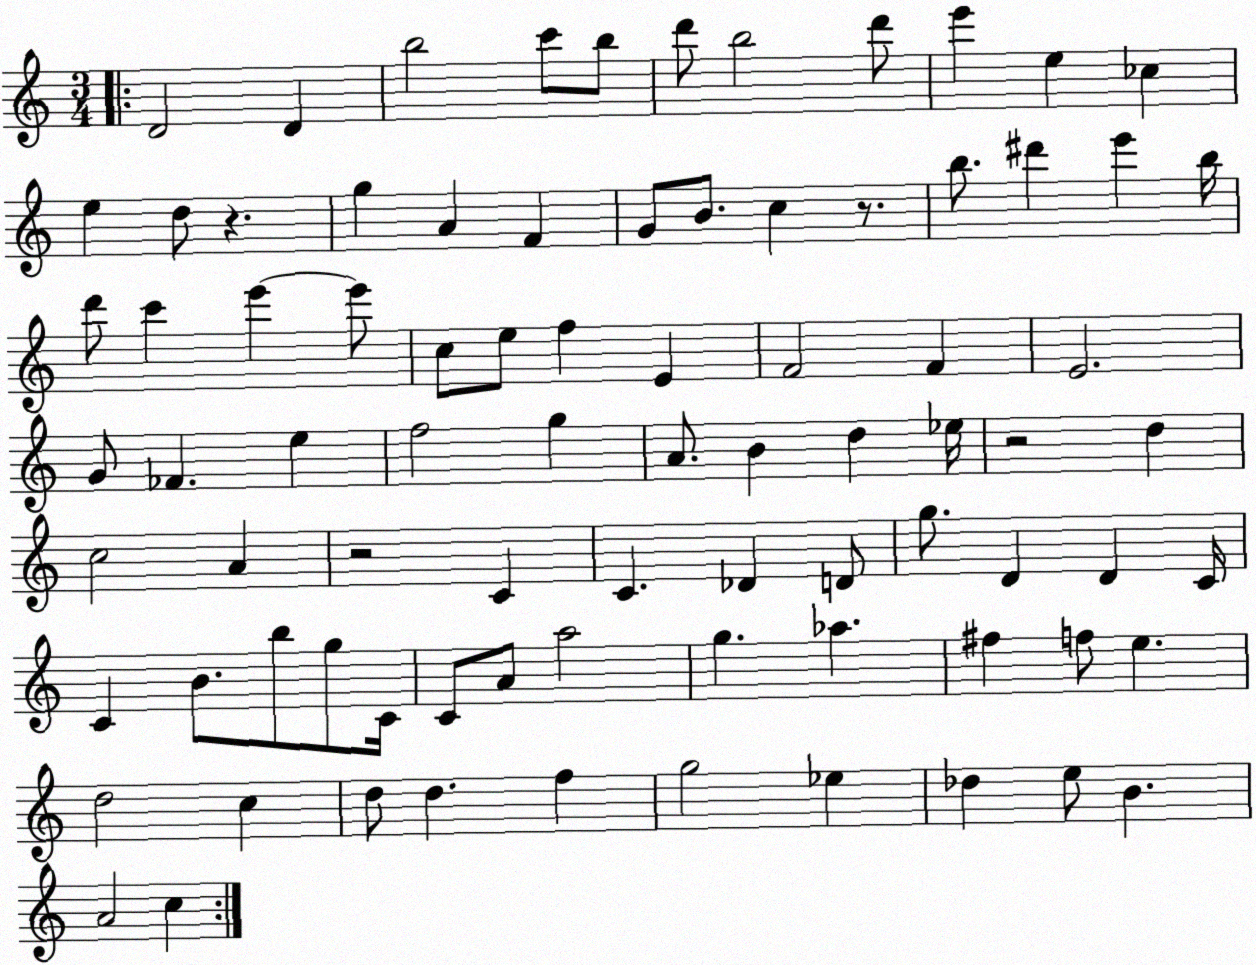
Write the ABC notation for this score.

X:1
T:
M:3/4
L:1/8
K:C
|: D4 D2 | b4 c' b | d' b4 d' | e'2 e2 _c2 |
e2 d z3 | g2 A2 F2 | G B3/2 c2 z3/2 | b3/2 ^d'2 e'2 b/2 |
d' c'2 e'2- e' | c e f2 E2 | F4 F2 | E6 |
G _F3 e2 | f4 g2 | A3/2 B2 d2 _e/2 | z4 d2 |
c4 A2 | z4 C2 | C3 _D2 =D | g3/2 D2 D2 C/2 |
C2 B3/2 b g C/2 | C A a4 | g3 _a3 | ^f2 =f e3 |
d4 c2 | d d3 f2 | g4 _e2 | _d2 e B3 |
A4 c2 :|